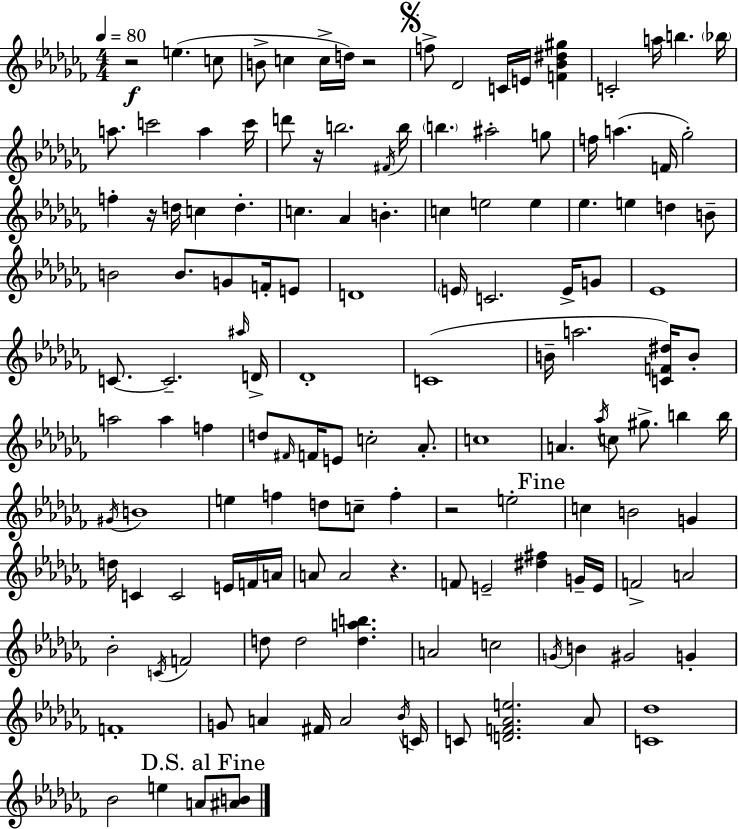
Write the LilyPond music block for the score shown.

{
  \clef treble
  \numericTimeSignature
  \time 4/4
  \key aes \minor
  \tempo 4 = 80
  r2\f e''4.( c''8 | b'8-> c''4 c''16-> d''16) r2 | \mark \markup { \musicglyph "scripts.segno" } f''8-> des'2 c'16 e'16 <f' bes' dis'' gis''>4 | c'2-. a''16 b''4. \parenthesize bes''16 | \break a''8. c'''2 a''4 c'''16 | d'''8 r16 b''2. \acciaccatura { fis'16 } b''16 | \parenthesize b''4. ais''2-. g''8 | f''16 a''4.( f'16 ges''2-.) | \break f''4-. r16 d''16 c''4 d''4.-. | c''4. aes'4 b'4.-. | c''4 e''2 e''4 | ees''4. e''4 d''4 b'8-- | \break b'2 b'8. g'8 f'16-. e'8 | d'1 | \parenthesize e'16 c'2. e'16-> g'8 | ees'1 | \break c'8.~ c'2.-- \grace { ais''16 } d'16-> | des'1-. | c'1( | b'16-- a''2. <c' f' dis''>16) b'8-. | \break a''2 a''4 f''4 | d''8 \grace { fis'16 } f'16 e'8 c''2-. aes'8.-. | c''1 | a'4. \acciaccatura { aes''16 } c''8 gis''8.-> b''4 b''16 | \break \acciaccatura { gis'16 } b'1 | e''4 f''4 d''8 c''8-- f''4-. | r2 e''2-. | \once \override Score.RehearsalMark.break-visibility = #begin-of-line-invisible \once \override Score.RehearsalMark.self-alignment-X = #RIGHT \mark "Fine" c''4 b'2 g'4 | \break d''16 c'4 c'2 e'16 f'16 a'16 | a'8 a'2 r4. | f'8 e'2-- <dis'' fis''>4 g'16-- e'16 | f'2-> a'2 | \break bes'2-. \acciaccatura { c'16 } f'2 | d''8 d''2 <d'' a'' b''>4. | a'2 c''2 | \acciaccatura { g'16 } b'4 gis'2 g'4-. | \break f'1-. | g'8 a'4 fis'16 a'2 \acciaccatura { bes'16 } c'16 | c'8 <d' f' aes' e''>2. aes'8 | <c' des''>1 | \break bes'2 e''4 a'8 <ais' b'>8 | \once \override Score.RehearsalMark.break-visibility = #begin-of-line-invisible \once \override Score.RehearsalMark.self-alignment-X = #RIGHT \mark "D.S. al Fine" \bar "|."
}